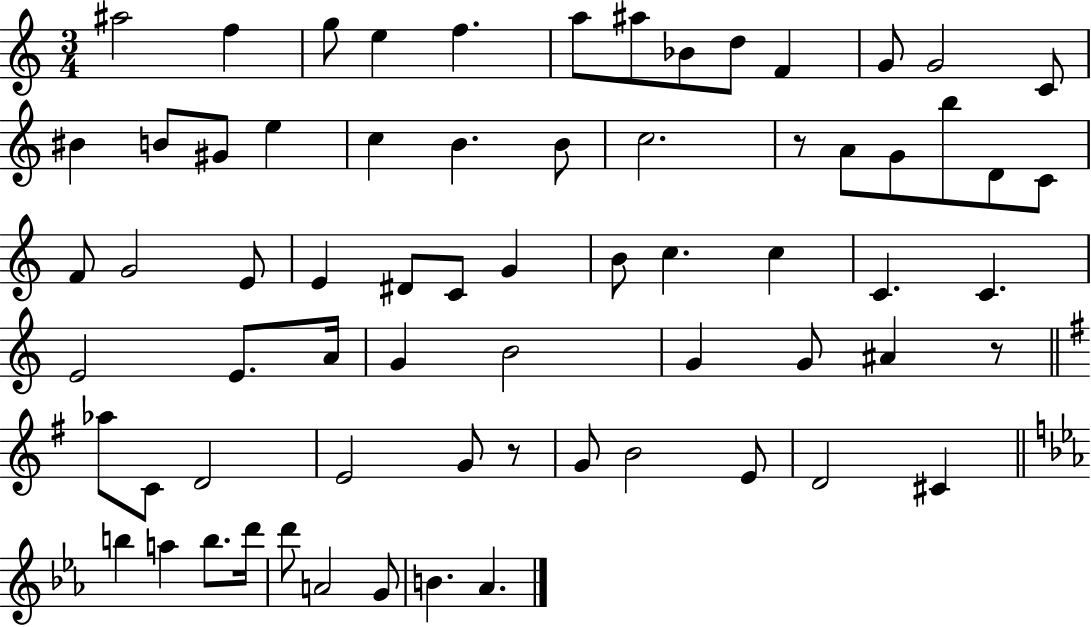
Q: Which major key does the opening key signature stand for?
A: C major